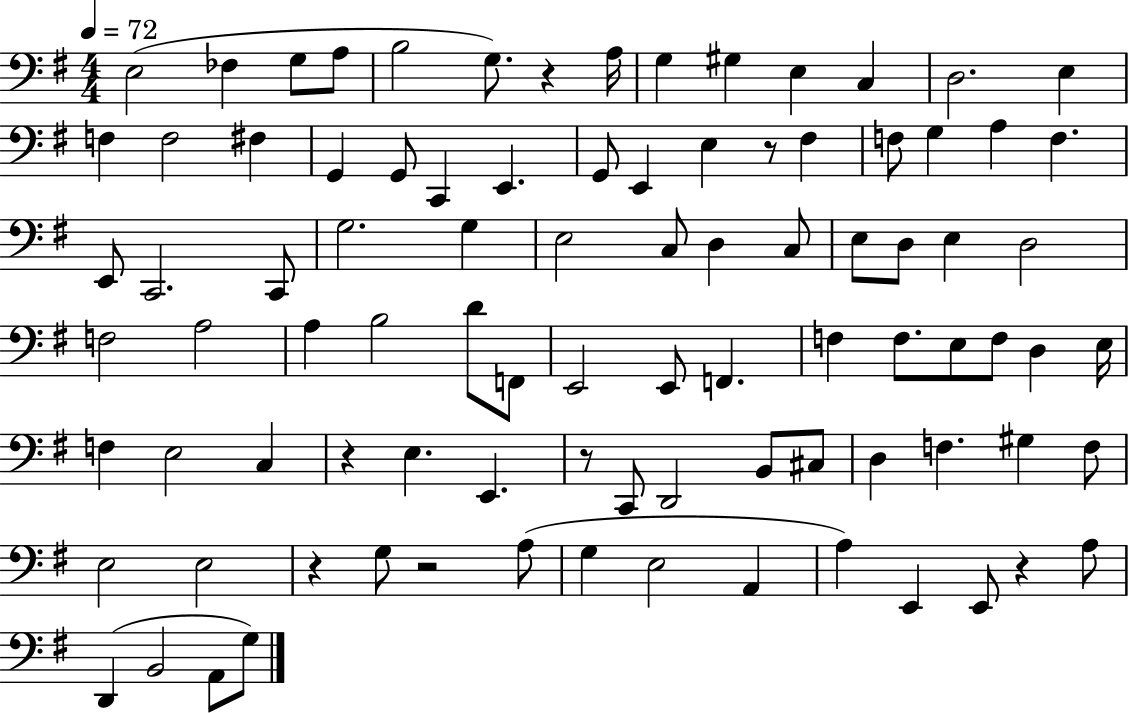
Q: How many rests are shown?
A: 7